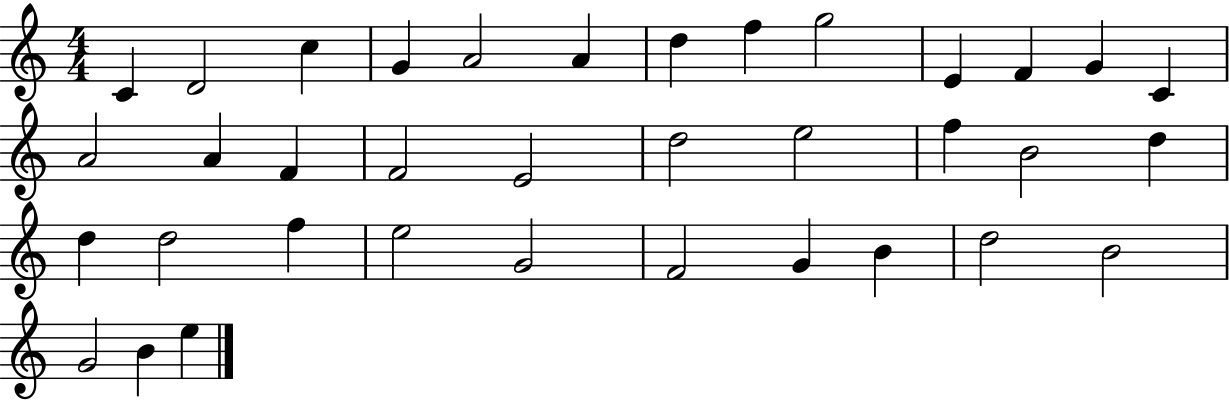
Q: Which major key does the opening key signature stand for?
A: C major